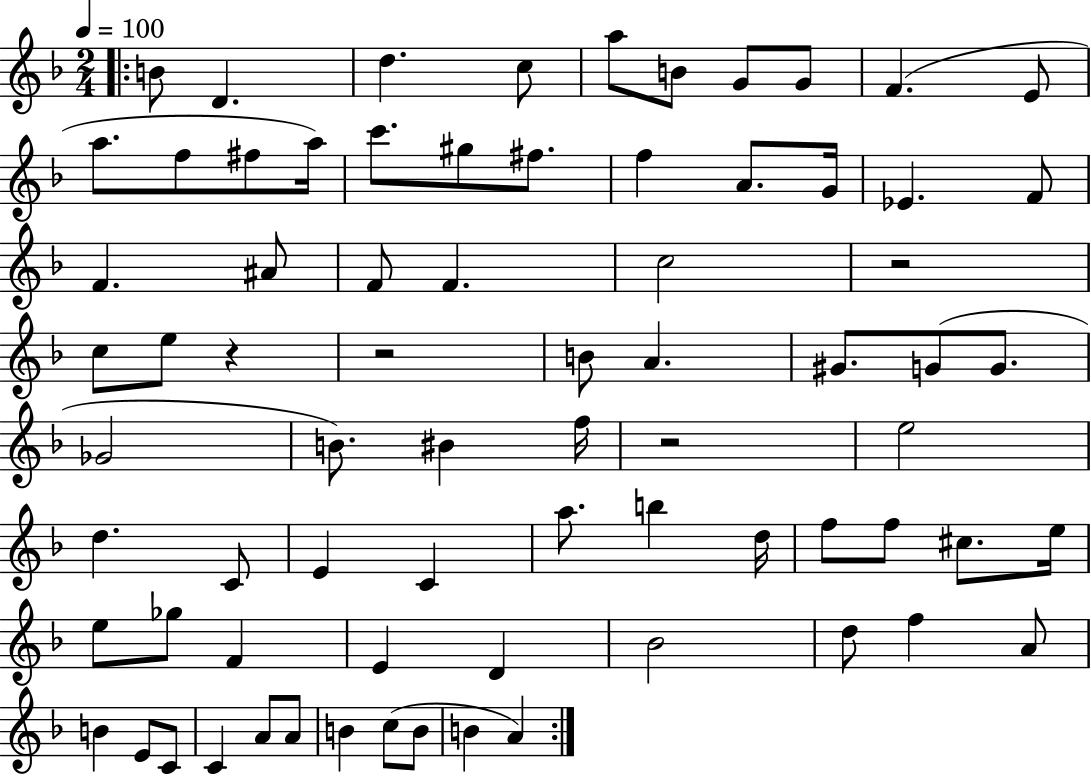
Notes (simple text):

B4/e D4/q. D5/q. C5/e A5/e B4/e G4/e G4/e F4/q. E4/e A5/e. F5/e F#5/e A5/s C6/e. G#5/e F#5/e. F5/q A4/e. G4/s Eb4/q. F4/e F4/q. A#4/e F4/e F4/q. C5/h R/h C5/e E5/e R/q R/h B4/e A4/q. G#4/e. G4/e G4/e. Gb4/h B4/e. B#4/q F5/s R/h E5/h D5/q. C4/e E4/q C4/q A5/e. B5/q D5/s F5/e F5/e C#5/e. E5/s E5/e Gb5/e F4/q E4/q D4/q Bb4/h D5/e F5/q A4/e B4/q E4/e C4/e C4/q A4/e A4/e B4/q C5/e B4/e B4/q A4/q